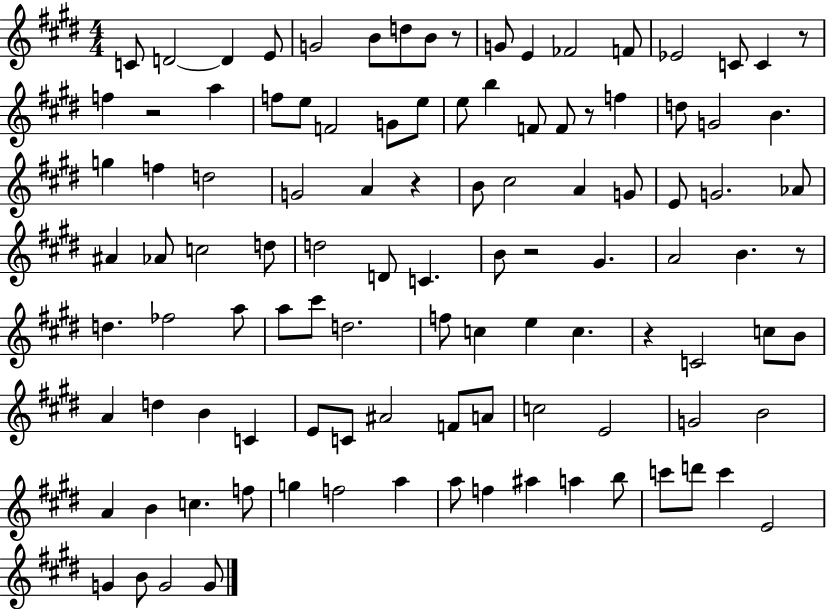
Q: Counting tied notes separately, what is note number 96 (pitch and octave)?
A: G4